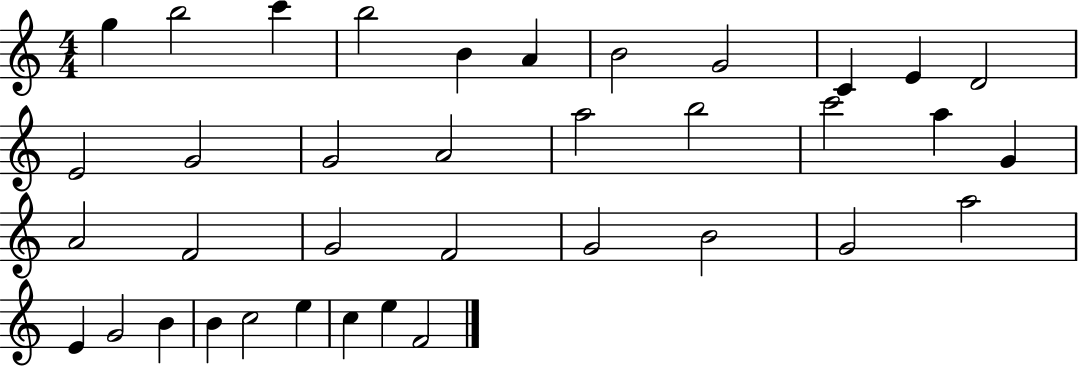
G5/q B5/h C6/q B5/h B4/q A4/q B4/h G4/h C4/q E4/q D4/h E4/h G4/h G4/h A4/h A5/h B5/h C6/h A5/q G4/q A4/h F4/h G4/h F4/h G4/h B4/h G4/h A5/h E4/q G4/h B4/q B4/q C5/h E5/q C5/q E5/q F4/h